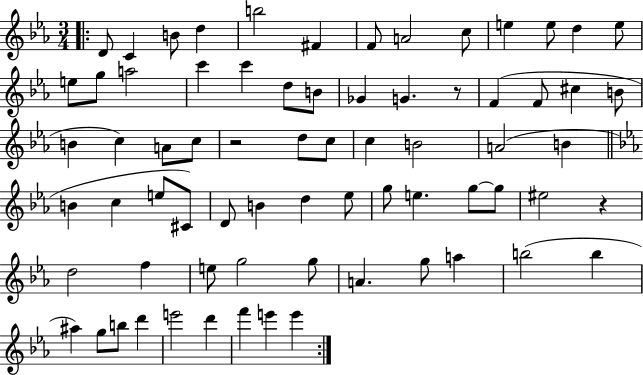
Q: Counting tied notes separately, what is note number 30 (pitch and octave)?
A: C5